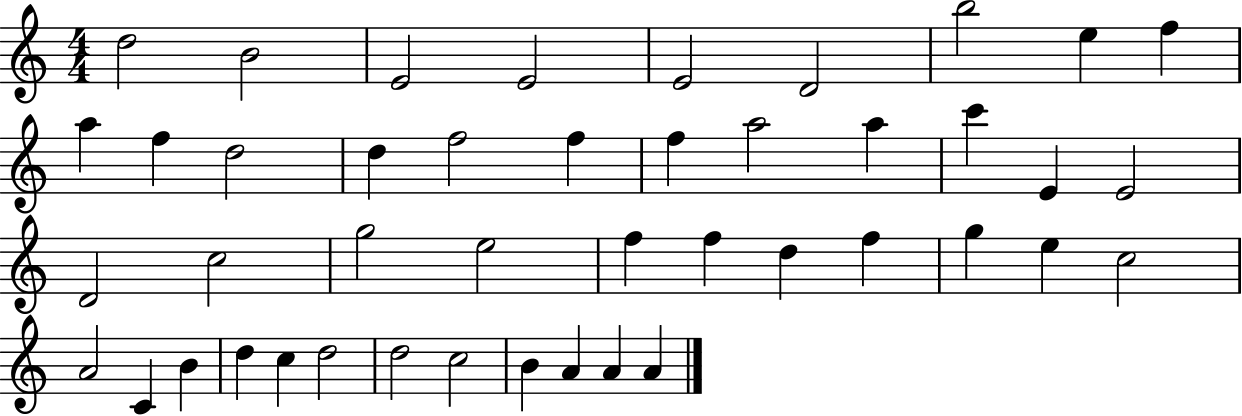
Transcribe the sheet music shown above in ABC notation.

X:1
T:
M:4/4
L:1/8
K:C
d4 B4 | E4 E4 | E4 D4 | b4 e2 f2 |
a2 f2 d4 | d2 f4 f2 | f2 a4 a2 | c'2 E2 E4 |
D4 c4 | g4 e4 | f2 f2 d2 f2 | g2 e2 c4 |
A4 C2 B2 | d2 c2 d4 | d4 c4 | B2 A2 A2 A2 |]